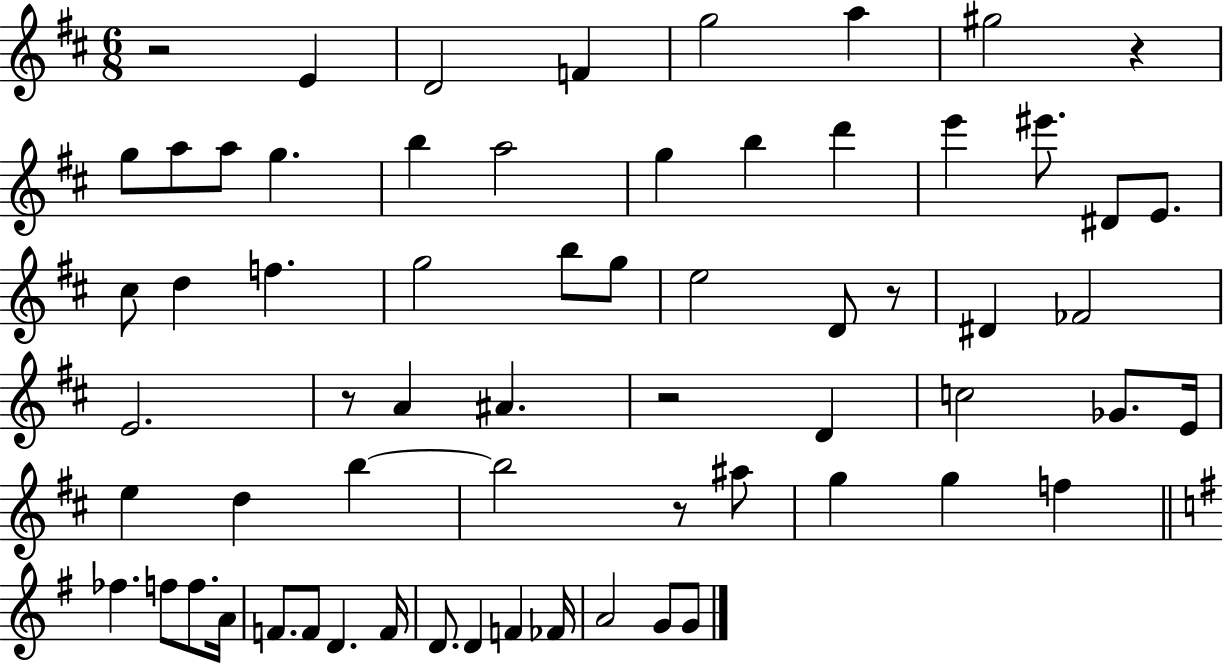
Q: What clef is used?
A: treble